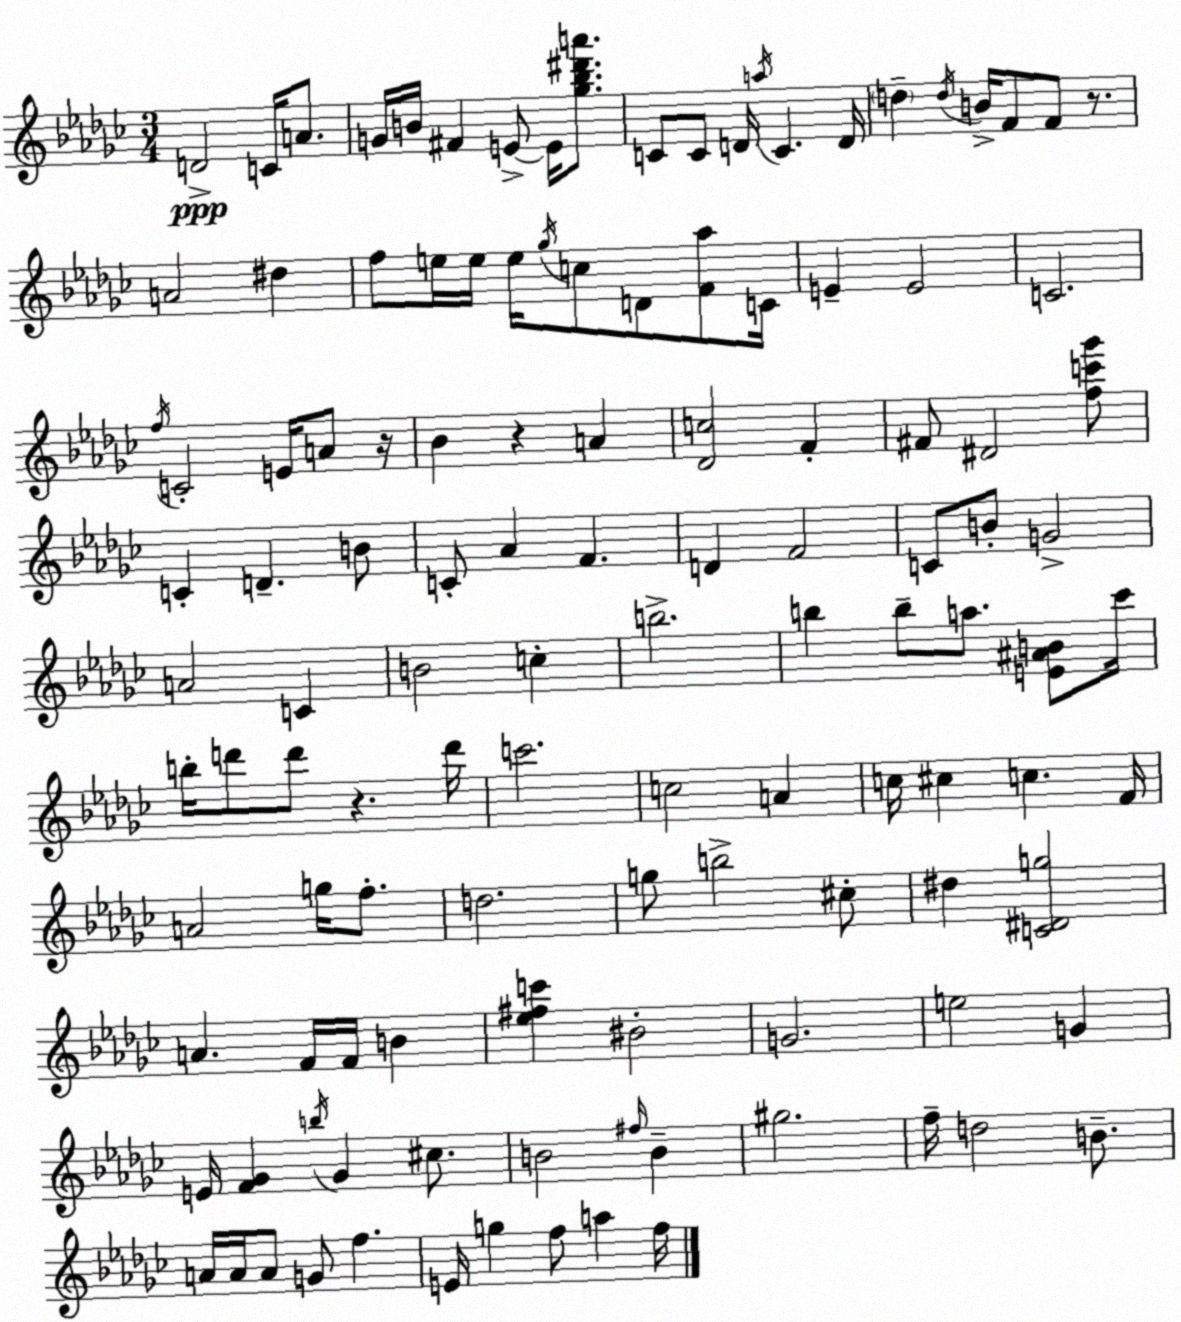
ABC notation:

X:1
T:
M:3/4
L:1/8
K:Ebm
!ppp!!accent!=D4 =C/2 =A3/2 | =G/2 =B/2 ^F2 !accent!=E- =E/2 [_g_b^d'=a']3/2 | =C =C =D/2 {/=a/2} =C3 =D/2 | !tenuto!=d2 {/=d/2} !accent!=B/2 F F z3/2 |
=A4 ^d2 | f =e/2 =e/2 =e/2 {/g/2} =c =D [Fa] =C/2 | !tenuto!=E2 =E4 | =C6 |
{/f/2} .=C4 =E/2 =A z/2 | B2 z2 =A2 | [D=c]4 .F2 | ^F ^D4 [=f=c'g'] |
.=C2 !tenuto!=D3 =B | .=C A2 F3 | =D2 F4 | =C .=B !accent!=G4 |
=A4 =C2 | =B4 .=c2 | !accent!=b6 | =b2 !tenuto!=b =a3/2 [=E^A=B] c'/2 |
.=b/2 =d' =d' z3 =d'/2 | =c'6 | =c4 =A2 | =c/2 ^c2 =c3 F/2 |
=A4 =g/2 .f3/2 | =d6 | =g !accent!=b4 .^c | ^d2 [=C^D=g]4 |
=A3 F/2 F/2 =B2 | [e^f=c']2 .^B4 | =G6 | =e4 =G2 |
=E/2 [FG]2 {/=b/2} G2 ^c3/2 | =B4 {^f/2} !tenuto!=B2 | ^g6 | !tenuto!f/2 =d4 !tenuto!=B3/2 |
=A/2 =A/2 =A =G f3 | =E/2 =g2 f =a2 f/2 |]